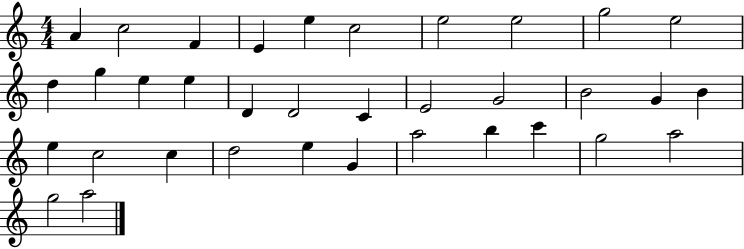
A4/q C5/h F4/q E4/q E5/q C5/h E5/h E5/h G5/h E5/h D5/q G5/q E5/q E5/q D4/q D4/h C4/q E4/h G4/h B4/h G4/q B4/q E5/q C5/h C5/q D5/h E5/q G4/q A5/h B5/q C6/q G5/h A5/h G5/h A5/h